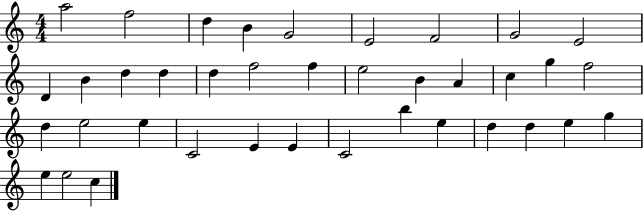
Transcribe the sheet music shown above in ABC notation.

X:1
T:
M:4/4
L:1/8
K:C
a4 f4 | d2 B2 G4 | E4 F4 | G4 E4 |
D2 B2 d2 d2 | d2 f4 f2 | e4 B2 A2 | c2 g2 f4 |
d2 e4 e2 | C4 E2 E2 | C4 b2 e2 | d2 d2 e2 g2 |
e2 e4 c2 |]